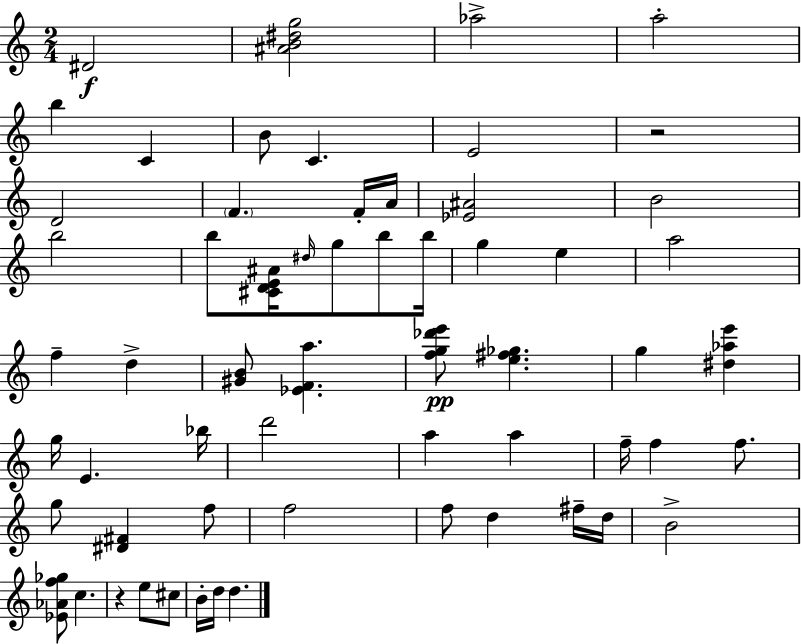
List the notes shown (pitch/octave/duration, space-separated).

D#4/h [A#4,B4,D#5,G5]/h Ab5/h A5/h B5/q C4/q B4/e C4/q. E4/h R/h D4/h F4/q. F4/s A4/s [Eb4,A#4]/h B4/h B5/h B5/e [C#4,D4,E4,A#4]/s {D#5/s} G5/e B5/e B5/s G5/q E5/q A5/h F5/q D5/q [G#4,B4]/e [Eb4,F4,A5]/q. [F5,G5,Db6,E6]/e [E5,F#5,Gb5]/q. G5/q [D#5,Ab5,E6]/q G5/s E4/q. Bb5/s D6/h A5/q A5/q F5/s F5/q F5/e. G5/e [D#4,F#4]/q F5/e F5/h F5/e D5/q F#5/s D5/s B4/h [Eb4,Ab4,F5,Gb5]/e C5/q. R/q E5/e C#5/e B4/s D5/s D5/q.